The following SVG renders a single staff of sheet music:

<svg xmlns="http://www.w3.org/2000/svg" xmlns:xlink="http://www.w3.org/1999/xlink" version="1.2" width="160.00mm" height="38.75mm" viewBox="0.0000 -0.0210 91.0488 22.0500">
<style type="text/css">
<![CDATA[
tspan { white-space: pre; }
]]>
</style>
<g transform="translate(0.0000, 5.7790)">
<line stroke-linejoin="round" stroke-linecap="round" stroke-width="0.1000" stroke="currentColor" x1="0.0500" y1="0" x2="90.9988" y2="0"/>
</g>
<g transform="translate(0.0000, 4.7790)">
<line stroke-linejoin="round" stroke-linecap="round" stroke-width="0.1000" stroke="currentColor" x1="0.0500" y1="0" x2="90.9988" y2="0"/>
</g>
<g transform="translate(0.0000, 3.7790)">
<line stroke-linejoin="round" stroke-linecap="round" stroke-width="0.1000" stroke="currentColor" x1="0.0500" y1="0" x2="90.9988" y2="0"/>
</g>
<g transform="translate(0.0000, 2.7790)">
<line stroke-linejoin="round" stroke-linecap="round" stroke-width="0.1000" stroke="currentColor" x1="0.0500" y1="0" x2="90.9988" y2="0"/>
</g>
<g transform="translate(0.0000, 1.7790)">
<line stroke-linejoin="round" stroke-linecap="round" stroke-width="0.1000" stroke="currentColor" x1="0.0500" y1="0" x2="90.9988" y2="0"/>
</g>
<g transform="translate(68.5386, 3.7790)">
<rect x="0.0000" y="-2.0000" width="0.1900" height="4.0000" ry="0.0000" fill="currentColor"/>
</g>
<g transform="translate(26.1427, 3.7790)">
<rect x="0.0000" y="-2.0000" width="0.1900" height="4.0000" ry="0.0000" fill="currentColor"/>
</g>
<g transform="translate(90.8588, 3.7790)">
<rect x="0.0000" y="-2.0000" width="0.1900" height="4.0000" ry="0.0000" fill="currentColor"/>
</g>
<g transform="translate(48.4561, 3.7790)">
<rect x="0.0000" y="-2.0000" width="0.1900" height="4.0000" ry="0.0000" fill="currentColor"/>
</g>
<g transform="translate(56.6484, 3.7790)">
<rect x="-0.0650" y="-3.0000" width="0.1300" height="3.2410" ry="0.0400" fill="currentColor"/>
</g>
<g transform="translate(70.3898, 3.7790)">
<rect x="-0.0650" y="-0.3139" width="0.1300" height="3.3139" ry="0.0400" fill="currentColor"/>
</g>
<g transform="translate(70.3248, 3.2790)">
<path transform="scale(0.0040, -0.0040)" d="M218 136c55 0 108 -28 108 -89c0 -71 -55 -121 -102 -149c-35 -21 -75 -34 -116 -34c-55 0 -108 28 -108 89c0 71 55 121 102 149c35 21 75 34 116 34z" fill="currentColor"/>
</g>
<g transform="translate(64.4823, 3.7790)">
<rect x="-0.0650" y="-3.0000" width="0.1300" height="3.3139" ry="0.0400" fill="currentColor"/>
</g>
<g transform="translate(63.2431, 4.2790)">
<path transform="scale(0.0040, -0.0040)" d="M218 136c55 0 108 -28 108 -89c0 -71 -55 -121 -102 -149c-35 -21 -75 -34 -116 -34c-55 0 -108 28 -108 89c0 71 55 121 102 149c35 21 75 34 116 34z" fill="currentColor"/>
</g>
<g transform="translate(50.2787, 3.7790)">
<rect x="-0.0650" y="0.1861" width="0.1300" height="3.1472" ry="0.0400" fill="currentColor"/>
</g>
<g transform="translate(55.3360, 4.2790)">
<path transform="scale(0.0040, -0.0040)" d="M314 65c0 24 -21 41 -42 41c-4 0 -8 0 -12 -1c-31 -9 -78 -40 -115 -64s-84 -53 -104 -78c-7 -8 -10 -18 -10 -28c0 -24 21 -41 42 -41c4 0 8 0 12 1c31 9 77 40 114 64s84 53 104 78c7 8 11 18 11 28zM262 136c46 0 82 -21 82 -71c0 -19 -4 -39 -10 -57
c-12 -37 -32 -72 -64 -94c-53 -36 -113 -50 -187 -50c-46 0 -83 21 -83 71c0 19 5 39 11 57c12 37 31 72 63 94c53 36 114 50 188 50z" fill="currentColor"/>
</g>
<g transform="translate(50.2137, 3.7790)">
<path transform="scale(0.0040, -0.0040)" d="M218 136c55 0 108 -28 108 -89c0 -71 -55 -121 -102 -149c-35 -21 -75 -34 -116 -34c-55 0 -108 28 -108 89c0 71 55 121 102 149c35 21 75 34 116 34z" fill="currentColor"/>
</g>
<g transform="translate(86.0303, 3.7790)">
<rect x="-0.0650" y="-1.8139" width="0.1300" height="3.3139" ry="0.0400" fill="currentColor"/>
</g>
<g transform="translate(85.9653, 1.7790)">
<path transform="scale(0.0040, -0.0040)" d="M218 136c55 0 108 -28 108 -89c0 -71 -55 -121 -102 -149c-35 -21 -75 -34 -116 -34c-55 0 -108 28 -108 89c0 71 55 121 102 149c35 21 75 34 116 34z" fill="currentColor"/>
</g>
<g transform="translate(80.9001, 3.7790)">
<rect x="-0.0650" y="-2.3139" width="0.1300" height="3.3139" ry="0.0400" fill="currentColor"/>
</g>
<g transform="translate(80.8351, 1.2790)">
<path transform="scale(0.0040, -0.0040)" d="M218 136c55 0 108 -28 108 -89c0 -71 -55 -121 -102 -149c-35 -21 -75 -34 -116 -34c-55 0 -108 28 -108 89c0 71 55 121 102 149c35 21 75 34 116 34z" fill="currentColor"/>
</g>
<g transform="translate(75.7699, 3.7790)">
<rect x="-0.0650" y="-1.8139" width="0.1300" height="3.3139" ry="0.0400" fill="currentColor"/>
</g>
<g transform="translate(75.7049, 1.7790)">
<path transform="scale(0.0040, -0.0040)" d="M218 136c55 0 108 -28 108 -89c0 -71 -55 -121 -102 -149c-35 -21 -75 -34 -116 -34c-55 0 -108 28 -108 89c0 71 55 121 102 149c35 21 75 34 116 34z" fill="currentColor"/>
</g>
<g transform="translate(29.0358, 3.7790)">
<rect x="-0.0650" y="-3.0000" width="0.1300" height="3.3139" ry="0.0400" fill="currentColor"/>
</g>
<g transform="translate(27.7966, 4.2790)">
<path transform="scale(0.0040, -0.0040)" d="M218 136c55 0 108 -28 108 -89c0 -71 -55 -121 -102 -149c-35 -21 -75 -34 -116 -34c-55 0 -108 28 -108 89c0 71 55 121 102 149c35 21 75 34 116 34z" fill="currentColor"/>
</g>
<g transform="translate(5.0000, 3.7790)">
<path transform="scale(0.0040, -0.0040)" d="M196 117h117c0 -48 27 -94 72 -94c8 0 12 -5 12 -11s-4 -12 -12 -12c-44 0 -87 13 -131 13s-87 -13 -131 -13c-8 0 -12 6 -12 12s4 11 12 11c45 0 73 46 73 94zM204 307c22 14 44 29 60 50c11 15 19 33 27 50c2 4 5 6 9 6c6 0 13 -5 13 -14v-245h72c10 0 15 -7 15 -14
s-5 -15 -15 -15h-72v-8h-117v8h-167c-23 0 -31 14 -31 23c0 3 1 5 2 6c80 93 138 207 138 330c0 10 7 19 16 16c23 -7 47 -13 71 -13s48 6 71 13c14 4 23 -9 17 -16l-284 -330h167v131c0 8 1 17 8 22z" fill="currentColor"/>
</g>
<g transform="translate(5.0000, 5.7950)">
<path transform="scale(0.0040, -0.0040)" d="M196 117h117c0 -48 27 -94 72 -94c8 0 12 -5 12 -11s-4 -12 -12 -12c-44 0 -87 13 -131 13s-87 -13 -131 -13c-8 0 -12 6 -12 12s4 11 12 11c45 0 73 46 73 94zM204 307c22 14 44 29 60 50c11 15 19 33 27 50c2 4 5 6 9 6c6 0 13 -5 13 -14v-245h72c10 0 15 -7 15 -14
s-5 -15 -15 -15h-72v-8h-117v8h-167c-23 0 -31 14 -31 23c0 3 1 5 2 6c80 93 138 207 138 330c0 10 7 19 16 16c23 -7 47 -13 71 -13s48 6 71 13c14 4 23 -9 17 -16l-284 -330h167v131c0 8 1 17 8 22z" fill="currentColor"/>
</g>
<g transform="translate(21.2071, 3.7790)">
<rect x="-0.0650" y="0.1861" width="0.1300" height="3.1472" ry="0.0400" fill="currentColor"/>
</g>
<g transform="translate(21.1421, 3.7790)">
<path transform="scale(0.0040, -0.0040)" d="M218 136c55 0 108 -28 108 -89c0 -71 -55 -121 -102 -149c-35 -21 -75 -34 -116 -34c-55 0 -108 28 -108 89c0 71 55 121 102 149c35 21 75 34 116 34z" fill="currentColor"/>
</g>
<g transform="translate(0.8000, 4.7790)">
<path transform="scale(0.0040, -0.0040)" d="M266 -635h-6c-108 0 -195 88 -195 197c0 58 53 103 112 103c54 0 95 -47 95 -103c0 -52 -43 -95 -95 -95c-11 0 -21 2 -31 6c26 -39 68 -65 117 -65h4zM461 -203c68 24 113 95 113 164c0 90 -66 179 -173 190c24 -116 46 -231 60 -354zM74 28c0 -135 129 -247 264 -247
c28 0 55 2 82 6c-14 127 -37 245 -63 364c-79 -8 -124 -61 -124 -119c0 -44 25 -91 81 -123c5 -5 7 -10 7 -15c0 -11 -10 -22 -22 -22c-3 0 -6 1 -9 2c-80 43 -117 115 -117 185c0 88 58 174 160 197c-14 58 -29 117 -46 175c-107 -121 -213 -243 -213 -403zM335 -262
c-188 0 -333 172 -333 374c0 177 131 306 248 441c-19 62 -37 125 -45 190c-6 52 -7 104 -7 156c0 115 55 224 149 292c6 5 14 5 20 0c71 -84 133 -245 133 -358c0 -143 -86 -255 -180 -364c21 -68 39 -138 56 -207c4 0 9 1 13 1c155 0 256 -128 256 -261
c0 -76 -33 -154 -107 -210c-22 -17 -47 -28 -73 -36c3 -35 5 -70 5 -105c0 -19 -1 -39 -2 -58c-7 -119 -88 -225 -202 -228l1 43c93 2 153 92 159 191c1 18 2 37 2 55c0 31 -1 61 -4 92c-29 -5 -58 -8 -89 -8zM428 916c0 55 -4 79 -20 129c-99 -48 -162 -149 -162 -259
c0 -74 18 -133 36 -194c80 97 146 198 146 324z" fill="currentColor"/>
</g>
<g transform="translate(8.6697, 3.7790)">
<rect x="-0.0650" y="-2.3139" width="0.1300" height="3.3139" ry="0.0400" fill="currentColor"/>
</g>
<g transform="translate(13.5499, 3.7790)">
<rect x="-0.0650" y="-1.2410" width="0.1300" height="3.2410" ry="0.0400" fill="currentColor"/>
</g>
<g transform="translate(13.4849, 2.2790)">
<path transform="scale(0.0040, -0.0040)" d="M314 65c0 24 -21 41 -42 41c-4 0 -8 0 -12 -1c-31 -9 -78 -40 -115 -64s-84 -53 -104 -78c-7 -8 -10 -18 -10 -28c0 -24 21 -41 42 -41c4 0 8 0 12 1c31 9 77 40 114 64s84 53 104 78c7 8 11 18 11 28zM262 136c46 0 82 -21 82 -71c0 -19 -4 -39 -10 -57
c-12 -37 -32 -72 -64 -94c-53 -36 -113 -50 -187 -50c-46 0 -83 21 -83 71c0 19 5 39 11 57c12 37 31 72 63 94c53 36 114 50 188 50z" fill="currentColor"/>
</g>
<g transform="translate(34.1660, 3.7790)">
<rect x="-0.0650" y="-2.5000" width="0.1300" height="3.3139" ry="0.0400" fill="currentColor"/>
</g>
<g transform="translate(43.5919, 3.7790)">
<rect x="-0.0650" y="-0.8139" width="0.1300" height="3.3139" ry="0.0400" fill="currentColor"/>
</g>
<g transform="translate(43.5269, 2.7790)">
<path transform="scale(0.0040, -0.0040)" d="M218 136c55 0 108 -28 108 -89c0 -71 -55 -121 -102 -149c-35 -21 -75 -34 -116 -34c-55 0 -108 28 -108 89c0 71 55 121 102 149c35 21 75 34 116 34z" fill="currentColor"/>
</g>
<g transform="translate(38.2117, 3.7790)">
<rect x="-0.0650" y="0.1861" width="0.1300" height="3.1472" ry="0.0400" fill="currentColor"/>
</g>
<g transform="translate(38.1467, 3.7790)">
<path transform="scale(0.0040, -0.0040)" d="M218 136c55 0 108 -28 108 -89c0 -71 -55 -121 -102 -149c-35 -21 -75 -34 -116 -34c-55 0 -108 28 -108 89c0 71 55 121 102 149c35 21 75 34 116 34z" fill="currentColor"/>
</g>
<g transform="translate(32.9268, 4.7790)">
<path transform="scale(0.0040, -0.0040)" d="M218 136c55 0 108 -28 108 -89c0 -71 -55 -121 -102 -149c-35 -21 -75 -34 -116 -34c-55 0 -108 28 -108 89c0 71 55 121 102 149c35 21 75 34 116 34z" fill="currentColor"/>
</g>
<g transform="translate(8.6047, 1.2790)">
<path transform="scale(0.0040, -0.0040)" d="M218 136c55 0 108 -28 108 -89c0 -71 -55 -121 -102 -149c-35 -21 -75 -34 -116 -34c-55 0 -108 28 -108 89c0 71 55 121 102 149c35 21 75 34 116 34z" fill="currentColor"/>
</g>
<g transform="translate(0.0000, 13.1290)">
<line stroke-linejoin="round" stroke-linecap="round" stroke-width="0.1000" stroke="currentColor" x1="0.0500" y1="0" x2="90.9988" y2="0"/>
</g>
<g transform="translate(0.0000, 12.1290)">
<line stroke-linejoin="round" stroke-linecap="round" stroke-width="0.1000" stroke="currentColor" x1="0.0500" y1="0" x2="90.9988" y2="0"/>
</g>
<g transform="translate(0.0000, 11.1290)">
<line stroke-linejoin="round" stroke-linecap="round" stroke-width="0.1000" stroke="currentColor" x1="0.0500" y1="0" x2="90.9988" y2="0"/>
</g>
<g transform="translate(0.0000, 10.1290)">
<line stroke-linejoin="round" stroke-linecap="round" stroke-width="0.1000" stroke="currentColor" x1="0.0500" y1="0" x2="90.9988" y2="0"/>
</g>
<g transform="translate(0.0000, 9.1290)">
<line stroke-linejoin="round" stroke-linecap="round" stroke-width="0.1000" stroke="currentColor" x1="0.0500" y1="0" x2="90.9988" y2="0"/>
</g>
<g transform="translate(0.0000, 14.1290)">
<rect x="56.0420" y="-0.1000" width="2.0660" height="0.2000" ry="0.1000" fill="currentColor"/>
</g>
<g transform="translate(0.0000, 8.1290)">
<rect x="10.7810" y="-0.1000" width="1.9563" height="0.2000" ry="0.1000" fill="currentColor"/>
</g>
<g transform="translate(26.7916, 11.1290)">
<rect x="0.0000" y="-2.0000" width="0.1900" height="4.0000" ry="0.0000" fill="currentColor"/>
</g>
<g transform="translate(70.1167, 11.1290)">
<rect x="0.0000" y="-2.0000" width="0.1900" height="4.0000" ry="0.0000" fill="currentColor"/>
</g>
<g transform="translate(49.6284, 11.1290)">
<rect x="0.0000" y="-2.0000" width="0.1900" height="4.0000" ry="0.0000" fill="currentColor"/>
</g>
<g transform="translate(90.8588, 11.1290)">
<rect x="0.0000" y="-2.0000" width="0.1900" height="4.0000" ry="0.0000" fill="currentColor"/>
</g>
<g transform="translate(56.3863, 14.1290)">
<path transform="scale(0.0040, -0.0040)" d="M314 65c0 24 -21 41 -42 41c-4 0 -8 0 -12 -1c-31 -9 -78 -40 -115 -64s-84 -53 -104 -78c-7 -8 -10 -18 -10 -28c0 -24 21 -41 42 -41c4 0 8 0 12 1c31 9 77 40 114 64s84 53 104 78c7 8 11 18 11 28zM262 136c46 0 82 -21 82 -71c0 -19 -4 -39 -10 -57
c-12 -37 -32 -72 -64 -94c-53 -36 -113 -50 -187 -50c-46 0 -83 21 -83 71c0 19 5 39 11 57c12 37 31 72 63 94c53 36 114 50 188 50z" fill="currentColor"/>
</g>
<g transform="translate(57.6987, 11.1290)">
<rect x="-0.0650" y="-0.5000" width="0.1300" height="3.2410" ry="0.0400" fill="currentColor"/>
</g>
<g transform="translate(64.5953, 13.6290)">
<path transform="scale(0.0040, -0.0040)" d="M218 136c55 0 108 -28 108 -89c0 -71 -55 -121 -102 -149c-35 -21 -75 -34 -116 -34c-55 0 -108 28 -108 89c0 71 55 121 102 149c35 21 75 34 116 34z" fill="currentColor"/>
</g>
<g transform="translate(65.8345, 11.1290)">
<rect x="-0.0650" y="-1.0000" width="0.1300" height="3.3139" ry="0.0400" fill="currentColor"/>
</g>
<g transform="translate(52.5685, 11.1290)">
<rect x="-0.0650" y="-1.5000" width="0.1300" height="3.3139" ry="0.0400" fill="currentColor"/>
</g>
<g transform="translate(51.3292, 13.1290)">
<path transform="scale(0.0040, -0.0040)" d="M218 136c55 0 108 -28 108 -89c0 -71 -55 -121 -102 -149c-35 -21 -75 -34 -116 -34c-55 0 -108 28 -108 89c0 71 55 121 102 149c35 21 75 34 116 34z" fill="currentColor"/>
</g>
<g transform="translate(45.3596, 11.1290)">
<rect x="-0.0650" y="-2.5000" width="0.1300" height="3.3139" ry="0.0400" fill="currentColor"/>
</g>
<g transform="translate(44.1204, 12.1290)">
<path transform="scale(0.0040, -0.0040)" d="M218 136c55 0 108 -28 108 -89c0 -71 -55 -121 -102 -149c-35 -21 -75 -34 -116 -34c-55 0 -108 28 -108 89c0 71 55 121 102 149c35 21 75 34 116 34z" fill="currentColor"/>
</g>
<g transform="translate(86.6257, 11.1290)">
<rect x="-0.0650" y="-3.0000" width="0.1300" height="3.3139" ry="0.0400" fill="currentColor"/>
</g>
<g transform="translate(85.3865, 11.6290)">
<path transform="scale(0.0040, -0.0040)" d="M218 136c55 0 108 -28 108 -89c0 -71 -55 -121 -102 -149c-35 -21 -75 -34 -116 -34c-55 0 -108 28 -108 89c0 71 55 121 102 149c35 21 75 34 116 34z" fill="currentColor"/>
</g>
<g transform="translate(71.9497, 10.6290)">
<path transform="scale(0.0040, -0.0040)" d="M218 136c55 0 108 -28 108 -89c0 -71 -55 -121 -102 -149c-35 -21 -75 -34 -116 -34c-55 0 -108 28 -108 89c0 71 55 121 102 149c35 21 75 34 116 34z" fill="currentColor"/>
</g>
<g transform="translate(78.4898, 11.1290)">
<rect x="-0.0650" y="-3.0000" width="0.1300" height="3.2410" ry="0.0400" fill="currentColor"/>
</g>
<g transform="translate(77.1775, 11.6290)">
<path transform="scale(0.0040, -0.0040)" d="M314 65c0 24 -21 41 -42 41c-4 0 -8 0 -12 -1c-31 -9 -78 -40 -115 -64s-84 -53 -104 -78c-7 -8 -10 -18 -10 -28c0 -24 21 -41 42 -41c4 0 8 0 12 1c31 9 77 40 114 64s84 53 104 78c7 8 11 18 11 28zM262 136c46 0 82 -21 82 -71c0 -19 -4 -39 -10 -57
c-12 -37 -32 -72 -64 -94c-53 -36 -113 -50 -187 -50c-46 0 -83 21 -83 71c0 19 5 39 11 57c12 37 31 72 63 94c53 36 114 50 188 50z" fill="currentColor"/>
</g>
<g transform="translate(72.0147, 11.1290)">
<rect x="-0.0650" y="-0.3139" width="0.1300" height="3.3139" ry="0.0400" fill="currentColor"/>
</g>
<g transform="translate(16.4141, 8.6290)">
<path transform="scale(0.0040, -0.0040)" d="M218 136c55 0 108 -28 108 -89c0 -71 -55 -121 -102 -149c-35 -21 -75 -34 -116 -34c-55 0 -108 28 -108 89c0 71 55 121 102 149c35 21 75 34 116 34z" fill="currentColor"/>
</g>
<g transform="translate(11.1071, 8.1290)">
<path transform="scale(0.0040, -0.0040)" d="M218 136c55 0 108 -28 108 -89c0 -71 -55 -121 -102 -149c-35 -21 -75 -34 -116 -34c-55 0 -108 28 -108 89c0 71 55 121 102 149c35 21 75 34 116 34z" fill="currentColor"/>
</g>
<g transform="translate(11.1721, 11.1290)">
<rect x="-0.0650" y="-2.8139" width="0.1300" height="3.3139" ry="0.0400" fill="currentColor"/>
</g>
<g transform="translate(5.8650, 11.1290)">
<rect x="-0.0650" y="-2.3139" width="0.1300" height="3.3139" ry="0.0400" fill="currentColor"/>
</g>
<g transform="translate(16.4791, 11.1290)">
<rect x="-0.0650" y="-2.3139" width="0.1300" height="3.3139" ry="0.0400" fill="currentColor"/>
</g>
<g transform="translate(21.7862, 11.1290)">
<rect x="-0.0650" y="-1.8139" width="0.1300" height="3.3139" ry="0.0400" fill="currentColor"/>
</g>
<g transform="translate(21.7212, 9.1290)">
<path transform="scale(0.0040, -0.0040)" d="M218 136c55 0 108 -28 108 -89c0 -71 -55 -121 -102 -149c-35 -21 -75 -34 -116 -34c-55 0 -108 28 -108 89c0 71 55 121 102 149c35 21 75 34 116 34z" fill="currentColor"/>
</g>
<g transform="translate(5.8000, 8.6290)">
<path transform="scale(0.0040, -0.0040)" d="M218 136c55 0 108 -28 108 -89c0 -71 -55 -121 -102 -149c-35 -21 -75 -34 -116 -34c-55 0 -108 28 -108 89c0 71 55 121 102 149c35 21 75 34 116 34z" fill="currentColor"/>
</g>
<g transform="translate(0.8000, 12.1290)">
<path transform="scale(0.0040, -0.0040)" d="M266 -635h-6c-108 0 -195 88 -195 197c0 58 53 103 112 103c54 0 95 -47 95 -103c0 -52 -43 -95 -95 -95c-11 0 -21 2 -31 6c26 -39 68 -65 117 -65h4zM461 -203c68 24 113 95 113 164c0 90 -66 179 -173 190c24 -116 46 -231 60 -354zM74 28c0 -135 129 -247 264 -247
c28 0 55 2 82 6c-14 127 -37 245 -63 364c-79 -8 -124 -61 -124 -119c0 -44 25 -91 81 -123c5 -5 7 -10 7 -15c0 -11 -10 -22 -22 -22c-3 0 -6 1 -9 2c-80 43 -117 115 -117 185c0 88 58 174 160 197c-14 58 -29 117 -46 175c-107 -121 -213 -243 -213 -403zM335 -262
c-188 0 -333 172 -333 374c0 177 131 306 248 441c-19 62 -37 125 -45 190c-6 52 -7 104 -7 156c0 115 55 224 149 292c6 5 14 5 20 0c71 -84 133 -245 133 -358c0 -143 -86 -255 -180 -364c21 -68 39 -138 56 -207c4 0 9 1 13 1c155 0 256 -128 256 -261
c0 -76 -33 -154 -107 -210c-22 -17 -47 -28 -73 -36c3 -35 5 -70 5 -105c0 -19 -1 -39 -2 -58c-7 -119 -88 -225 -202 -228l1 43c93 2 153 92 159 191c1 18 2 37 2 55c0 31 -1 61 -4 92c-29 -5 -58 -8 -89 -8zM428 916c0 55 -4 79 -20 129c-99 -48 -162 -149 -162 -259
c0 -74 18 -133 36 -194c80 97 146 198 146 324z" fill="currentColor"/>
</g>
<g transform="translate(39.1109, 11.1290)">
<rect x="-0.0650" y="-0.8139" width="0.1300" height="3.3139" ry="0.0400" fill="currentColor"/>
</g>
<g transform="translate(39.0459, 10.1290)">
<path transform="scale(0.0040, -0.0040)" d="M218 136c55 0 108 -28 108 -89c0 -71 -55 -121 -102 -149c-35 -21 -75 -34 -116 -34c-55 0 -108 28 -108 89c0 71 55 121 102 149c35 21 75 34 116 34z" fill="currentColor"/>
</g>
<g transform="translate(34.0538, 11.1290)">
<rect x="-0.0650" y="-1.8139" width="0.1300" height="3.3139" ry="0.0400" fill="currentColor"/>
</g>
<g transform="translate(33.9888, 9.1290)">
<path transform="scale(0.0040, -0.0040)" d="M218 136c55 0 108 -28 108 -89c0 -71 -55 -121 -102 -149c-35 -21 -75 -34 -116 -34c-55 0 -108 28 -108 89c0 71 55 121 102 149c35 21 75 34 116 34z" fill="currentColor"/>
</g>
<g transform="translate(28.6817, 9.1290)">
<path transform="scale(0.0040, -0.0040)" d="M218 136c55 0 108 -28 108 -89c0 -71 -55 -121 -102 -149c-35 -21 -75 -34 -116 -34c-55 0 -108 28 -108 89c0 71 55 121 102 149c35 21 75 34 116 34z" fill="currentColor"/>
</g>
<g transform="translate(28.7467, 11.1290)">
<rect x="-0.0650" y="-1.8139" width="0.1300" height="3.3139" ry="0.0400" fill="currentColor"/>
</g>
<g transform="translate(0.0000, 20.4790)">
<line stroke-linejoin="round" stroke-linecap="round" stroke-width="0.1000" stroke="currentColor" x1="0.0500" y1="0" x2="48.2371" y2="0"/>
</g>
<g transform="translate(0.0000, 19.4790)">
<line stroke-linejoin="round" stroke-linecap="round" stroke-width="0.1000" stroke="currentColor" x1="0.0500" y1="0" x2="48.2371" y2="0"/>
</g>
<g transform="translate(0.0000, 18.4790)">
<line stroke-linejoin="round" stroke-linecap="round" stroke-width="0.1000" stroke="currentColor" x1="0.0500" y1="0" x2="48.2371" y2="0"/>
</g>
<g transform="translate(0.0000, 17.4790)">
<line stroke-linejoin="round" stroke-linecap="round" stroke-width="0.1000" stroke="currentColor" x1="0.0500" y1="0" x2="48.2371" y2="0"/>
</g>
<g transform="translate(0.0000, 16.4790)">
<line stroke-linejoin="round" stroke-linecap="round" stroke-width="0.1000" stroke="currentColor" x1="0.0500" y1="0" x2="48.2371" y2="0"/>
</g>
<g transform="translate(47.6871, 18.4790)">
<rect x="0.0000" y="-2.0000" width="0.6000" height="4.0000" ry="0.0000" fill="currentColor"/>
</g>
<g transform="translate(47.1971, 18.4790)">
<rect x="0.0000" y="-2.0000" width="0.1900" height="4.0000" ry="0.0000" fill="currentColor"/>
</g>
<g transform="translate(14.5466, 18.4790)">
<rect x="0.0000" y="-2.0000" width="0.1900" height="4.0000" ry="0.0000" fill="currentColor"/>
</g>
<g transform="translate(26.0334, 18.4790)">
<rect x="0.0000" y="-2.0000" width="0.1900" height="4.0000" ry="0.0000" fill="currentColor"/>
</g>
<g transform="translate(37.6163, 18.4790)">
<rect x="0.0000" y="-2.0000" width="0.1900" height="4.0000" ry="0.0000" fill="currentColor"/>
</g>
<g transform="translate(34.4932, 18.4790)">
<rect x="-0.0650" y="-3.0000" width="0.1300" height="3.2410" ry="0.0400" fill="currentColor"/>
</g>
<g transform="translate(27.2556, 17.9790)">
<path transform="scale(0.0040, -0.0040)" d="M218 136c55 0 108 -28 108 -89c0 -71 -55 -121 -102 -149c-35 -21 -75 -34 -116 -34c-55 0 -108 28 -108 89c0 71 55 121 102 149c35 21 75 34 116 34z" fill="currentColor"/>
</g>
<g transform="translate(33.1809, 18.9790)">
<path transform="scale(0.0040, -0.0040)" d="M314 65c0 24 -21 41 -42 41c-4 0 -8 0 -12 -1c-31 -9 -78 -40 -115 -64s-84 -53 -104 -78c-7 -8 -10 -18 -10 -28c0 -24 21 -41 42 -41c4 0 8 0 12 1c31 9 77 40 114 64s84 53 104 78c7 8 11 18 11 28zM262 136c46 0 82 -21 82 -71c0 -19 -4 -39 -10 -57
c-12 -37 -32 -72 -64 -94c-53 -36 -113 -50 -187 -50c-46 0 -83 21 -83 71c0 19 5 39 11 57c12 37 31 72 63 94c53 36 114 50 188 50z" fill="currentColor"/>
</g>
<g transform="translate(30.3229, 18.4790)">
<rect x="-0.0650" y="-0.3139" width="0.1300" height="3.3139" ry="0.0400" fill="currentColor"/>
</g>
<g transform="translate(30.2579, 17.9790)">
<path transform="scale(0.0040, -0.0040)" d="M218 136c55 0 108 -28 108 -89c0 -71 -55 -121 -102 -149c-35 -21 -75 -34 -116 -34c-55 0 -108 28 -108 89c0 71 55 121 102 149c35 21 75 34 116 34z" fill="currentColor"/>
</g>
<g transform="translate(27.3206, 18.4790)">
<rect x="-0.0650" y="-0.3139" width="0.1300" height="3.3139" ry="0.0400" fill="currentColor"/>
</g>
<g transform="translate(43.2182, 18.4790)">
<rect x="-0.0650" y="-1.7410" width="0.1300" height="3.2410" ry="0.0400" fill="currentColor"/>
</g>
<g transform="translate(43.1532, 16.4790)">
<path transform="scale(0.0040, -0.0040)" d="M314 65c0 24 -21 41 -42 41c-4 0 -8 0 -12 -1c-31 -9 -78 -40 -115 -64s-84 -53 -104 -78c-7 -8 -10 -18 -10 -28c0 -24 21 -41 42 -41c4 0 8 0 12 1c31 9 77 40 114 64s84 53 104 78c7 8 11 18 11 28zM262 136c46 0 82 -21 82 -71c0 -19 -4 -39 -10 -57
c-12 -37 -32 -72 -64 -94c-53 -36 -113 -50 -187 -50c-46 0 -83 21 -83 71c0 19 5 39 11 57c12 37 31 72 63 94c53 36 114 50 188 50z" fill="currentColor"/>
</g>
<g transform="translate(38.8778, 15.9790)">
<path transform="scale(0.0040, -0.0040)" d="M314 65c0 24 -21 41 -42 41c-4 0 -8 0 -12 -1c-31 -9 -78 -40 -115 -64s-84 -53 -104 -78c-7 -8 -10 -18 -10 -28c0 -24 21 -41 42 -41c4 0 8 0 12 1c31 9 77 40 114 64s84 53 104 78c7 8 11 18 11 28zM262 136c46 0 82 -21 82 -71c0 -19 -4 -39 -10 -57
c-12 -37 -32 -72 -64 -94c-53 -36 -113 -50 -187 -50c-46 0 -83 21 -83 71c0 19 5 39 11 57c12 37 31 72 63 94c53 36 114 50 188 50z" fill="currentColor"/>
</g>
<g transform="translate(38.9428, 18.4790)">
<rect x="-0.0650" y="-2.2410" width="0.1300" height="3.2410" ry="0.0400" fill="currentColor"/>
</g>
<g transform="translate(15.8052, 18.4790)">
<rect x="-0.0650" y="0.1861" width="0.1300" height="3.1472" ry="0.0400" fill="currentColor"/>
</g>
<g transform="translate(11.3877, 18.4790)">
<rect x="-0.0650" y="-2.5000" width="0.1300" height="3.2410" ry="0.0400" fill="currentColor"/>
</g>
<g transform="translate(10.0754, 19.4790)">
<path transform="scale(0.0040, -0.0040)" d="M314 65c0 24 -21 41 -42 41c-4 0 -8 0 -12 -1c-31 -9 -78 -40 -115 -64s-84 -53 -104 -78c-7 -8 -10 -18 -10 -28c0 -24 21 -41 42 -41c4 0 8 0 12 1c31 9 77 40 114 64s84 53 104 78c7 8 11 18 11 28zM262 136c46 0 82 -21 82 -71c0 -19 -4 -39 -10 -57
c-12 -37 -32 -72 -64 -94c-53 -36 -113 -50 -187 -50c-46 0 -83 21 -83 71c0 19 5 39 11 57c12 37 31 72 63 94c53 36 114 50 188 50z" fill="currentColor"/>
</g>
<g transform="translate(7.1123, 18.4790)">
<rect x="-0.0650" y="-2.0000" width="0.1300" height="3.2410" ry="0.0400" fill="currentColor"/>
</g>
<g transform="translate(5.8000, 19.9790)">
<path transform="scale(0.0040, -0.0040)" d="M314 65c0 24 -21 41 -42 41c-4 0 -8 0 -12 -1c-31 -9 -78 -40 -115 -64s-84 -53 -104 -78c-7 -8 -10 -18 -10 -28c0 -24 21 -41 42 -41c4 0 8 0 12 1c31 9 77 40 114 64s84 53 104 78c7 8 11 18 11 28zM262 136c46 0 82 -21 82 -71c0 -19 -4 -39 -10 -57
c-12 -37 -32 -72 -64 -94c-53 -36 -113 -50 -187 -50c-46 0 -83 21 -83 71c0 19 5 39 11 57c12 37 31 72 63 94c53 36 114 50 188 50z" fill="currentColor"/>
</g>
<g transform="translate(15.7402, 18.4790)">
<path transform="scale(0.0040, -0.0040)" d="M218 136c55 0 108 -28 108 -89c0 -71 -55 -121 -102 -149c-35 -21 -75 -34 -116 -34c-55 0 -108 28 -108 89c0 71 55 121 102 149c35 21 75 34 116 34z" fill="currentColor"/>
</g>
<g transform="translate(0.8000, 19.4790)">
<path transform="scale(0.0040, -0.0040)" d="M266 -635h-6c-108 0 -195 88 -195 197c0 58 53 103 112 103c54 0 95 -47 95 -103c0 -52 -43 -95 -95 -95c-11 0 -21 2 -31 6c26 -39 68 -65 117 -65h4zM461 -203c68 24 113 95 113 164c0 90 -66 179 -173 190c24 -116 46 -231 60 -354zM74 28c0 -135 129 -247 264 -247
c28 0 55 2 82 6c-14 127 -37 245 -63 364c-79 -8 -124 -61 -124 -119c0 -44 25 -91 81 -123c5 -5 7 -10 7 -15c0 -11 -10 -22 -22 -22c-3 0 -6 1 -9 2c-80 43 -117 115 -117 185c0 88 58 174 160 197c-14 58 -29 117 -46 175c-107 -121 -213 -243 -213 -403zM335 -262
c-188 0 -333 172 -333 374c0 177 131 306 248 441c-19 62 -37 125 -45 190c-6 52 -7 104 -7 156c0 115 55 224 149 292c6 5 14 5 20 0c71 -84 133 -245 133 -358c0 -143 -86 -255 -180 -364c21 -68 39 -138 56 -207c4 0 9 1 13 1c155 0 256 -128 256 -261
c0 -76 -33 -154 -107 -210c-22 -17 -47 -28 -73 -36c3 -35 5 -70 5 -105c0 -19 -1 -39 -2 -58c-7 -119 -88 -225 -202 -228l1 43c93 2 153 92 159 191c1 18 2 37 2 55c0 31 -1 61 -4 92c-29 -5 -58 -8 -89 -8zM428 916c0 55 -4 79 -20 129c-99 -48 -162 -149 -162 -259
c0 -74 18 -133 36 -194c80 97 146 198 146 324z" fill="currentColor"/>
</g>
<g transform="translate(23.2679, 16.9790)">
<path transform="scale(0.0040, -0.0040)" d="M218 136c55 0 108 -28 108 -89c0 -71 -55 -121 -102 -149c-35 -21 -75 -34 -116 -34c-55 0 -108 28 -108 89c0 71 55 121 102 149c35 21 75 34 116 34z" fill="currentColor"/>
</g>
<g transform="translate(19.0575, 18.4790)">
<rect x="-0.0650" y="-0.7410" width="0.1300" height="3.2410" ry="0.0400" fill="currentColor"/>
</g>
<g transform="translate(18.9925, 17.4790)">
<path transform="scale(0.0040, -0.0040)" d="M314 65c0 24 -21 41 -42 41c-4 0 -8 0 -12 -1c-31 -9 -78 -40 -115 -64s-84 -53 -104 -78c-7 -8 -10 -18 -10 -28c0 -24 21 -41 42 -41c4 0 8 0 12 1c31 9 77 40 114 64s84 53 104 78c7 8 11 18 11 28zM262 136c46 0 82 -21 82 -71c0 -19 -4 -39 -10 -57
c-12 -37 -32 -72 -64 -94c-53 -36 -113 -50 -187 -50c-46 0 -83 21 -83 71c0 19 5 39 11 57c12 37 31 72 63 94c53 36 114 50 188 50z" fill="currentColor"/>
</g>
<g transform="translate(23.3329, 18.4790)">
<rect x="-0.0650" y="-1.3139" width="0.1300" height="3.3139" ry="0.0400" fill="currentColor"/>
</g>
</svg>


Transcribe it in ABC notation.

X:1
T:
M:4/4
L:1/8
K:C
g2 e4 B2 | A2 G2 B2 d2 | B2 A4 A2 | c2 f2 g2 f2 |
g2 a2 g2 f2 | f2 f2 d2 G2 | E2 C4 D2 | c2 A4 A2 |
F4 G4 | B2 d4 e2 | c2 c2 A4 | g4 f4 |]